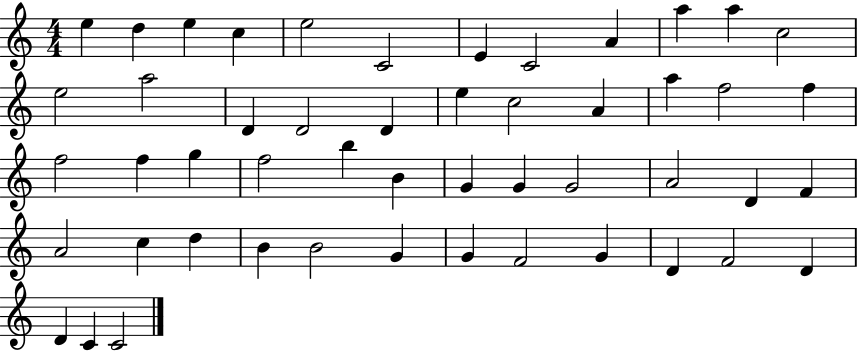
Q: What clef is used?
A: treble